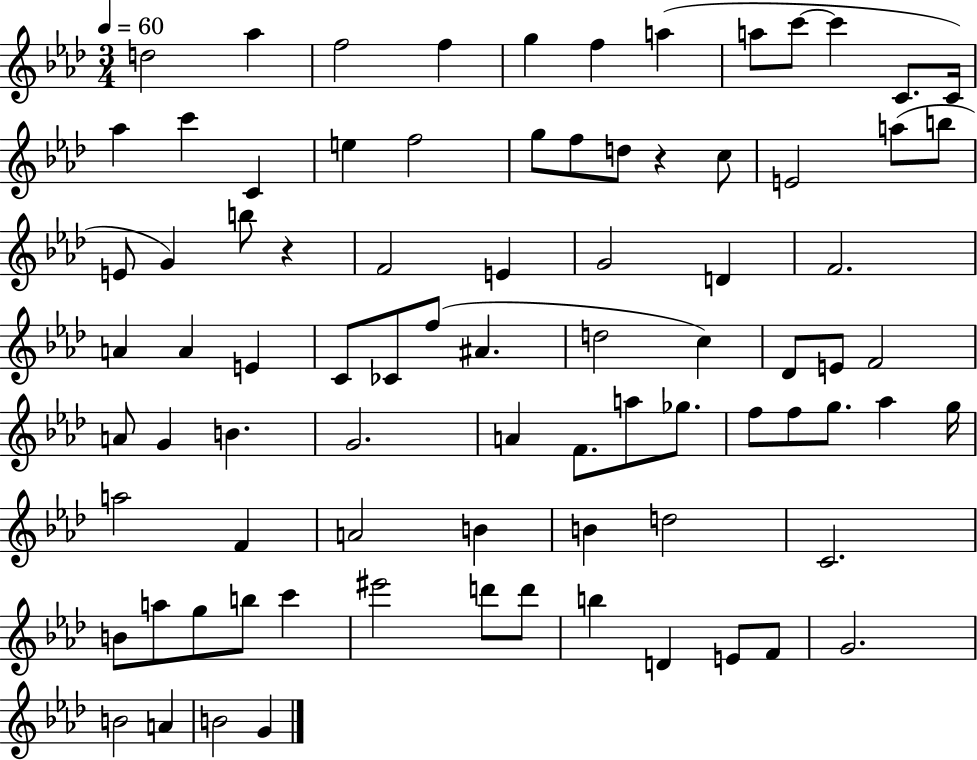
{
  \clef treble
  \numericTimeSignature
  \time 3/4
  \key aes \major
  \tempo 4 = 60
  d''2 aes''4 | f''2 f''4 | g''4 f''4 a''4( | a''8 c'''8~ c'''4 c'8. c'16) | \break aes''4 c'''4 c'4 | e''4 f''2 | g''8 f''8 d''8 r4 c''8 | e'2 a''8( b''8 | \break e'8 g'4) b''8 r4 | f'2 e'4 | g'2 d'4 | f'2. | \break a'4 a'4 e'4 | c'8 ces'8 f''8( ais'4. | d''2 c''4) | des'8 e'8 f'2 | \break a'8 g'4 b'4. | g'2. | a'4 f'8. a''8 ges''8. | f''8 f''8 g''8. aes''4 g''16 | \break a''2 f'4 | a'2 b'4 | b'4 d''2 | c'2. | \break b'8 a''8 g''8 b''8 c'''4 | eis'''2 d'''8 d'''8 | b''4 d'4 e'8 f'8 | g'2. | \break b'2 a'4 | b'2 g'4 | \bar "|."
}